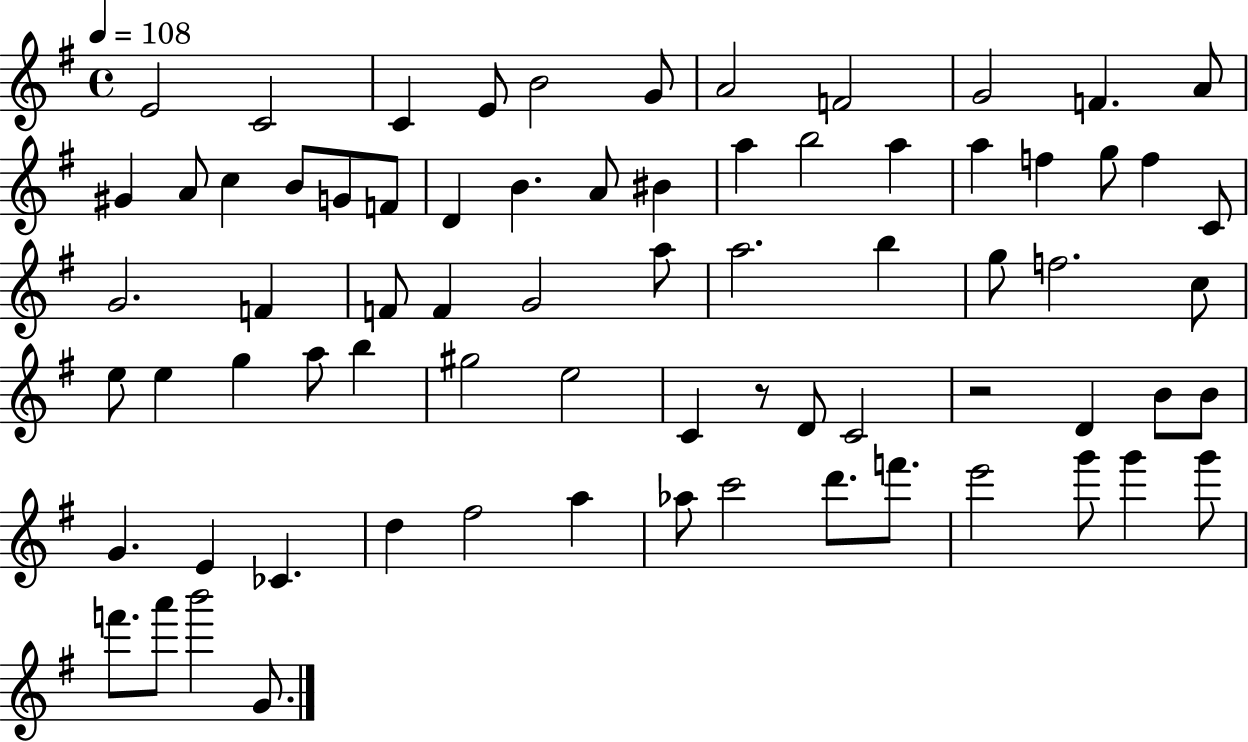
E4/h C4/h C4/q E4/e B4/h G4/e A4/h F4/h G4/h F4/q. A4/e G#4/q A4/e C5/q B4/e G4/e F4/e D4/q B4/q. A4/e B#4/q A5/q B5/h A5/q A5/q F5/q G5/e F5/q C4/e G4/h. F4/q F4/e F4/q G4/h A5/e A5/h. B5/q G5/e F5/h. C5/e E5/e E5/q G5/q A5/e B5/q G#5/h E5/h C4/q R/e D4/e C4/h R/h D4/q B4/e B4/e G4/q. E4/q Cb4/q. D5/q F#5/h A5/q Ab5/e C6/h D6/e. F6/e. E6/h G6/e G6/q G6/e F6/e. A6/e B6/h G4/e.